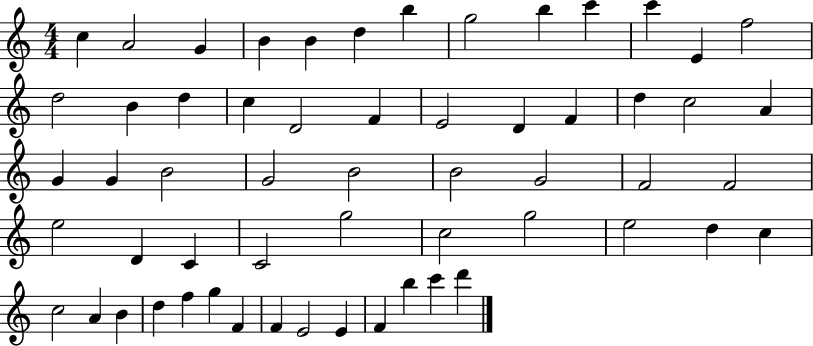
C5/q A4/h G4/q B4/q B4/q D5/q B5/q G5/h B5/q C6/q C6/q E4/q F5/h D5/h B4/q D5/q C5/q D4/h F4/q E4/h D4/q F4/q D5/q C5/h A4/q G4/q G4/q B4/h G4/h B4/h B4/h G4/h F4/h F4/h E5/h D4/q C4/q C4/h G5/h C5/h G5/h E5/h D5/q C5/q C5/h A4/q B4/q D5/q F5/q G5/q F4/q F4/q E4/h E4/q F4/q B5/q C6/q D6/q